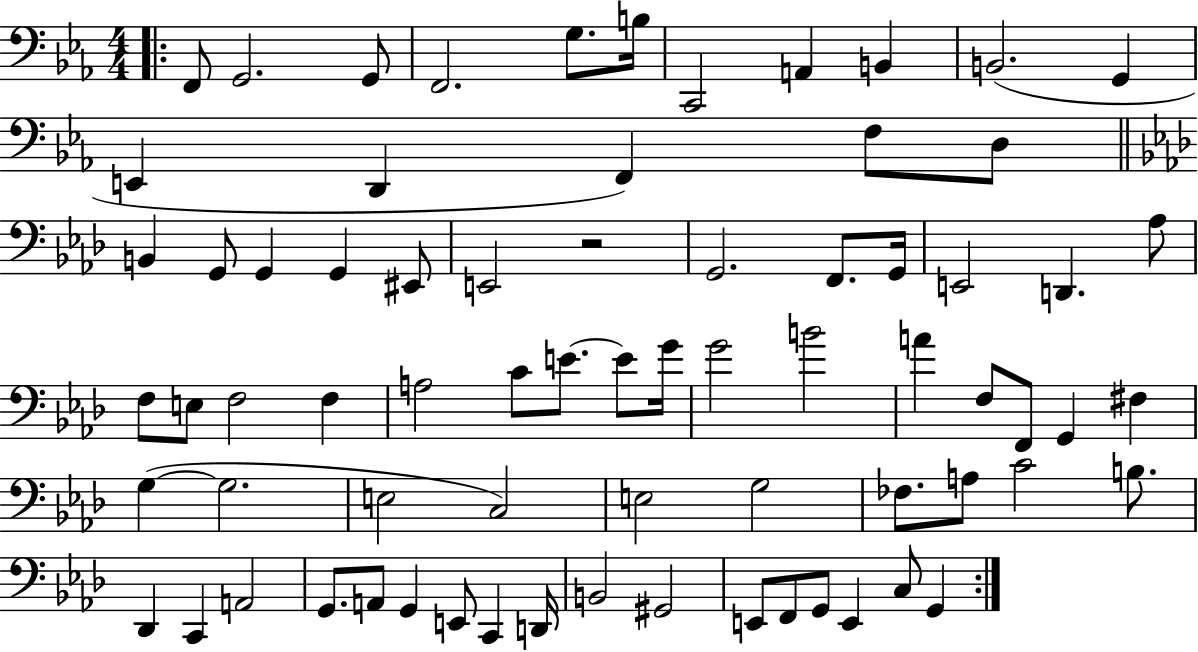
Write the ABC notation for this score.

X:1
T:
M:4/4
L:1/8
K:Eb clef=bass
|: F,, G,,6 G,, | F,,6 G,3/2 =B,/2 | C,,4 =A,,2 =B,,2 | (=B,,6 G,,2 |
=E,,2 D,,2 F,,2) F, D, ||
K:Fm clef=bass
=B,,2 G,, G,,2 G,,2 ^E,, | =E,,4 z4 | G,,6 F,,3/2 G,,/2 | =E,,4 =D,,3 A, |
F, =E, F,4 F,2 | =A,4 C =E3/2- =E G/2 | G4 =B4 | =A2 F, F,, G,,2 ^F,2 |
(G,2- G,6 | =E,4 C,4) | =E,4 G,4 | _F,3/2 =A, C4 =B,3/2 |
D,,2 C,,2 =A,,4 | G,,3/2 =A,, G,,2 =E,, C,,2 =D,,/2 | =B,,4 ^G,,4 | =E,, F,, G,, =E,,2 C, G,,2 :|